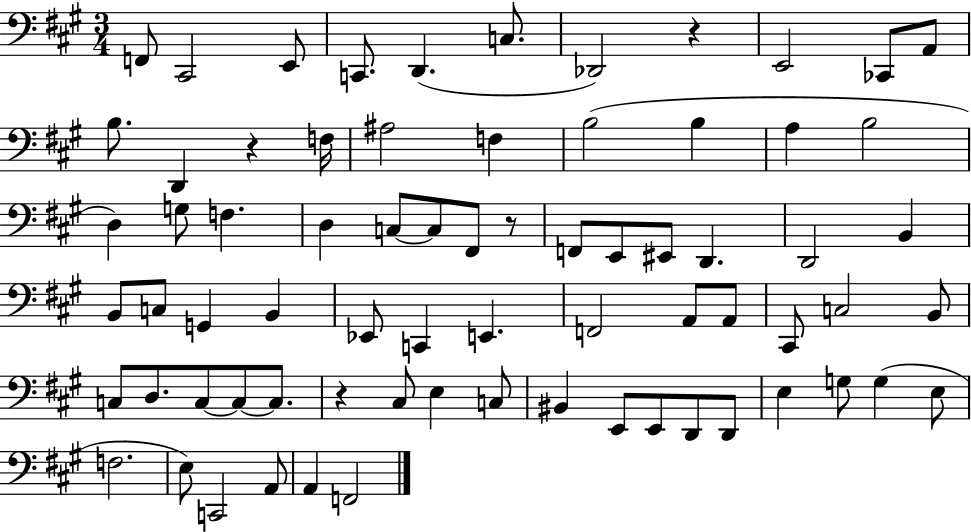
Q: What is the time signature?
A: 3/4